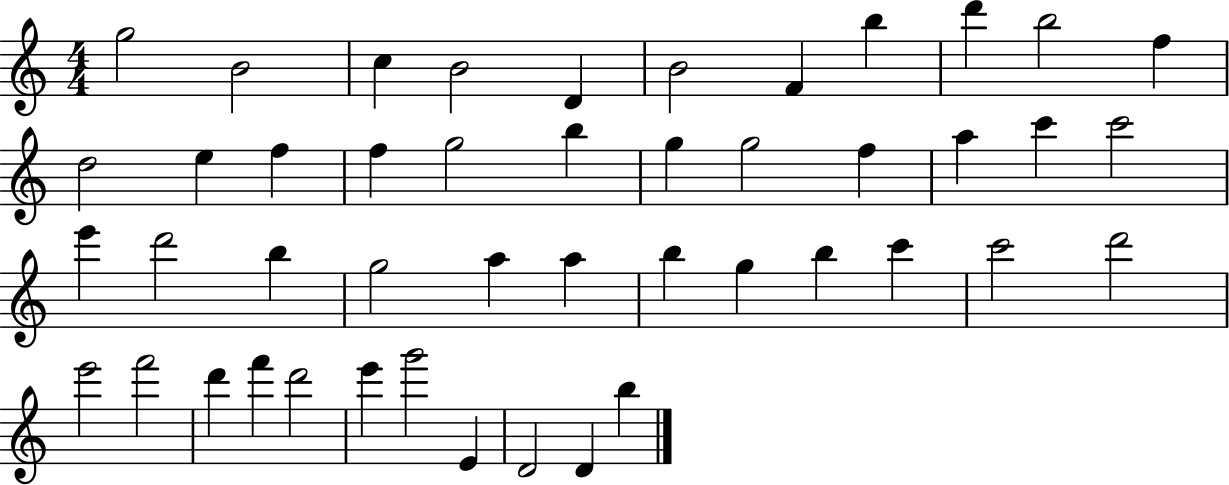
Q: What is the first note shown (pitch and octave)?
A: G5